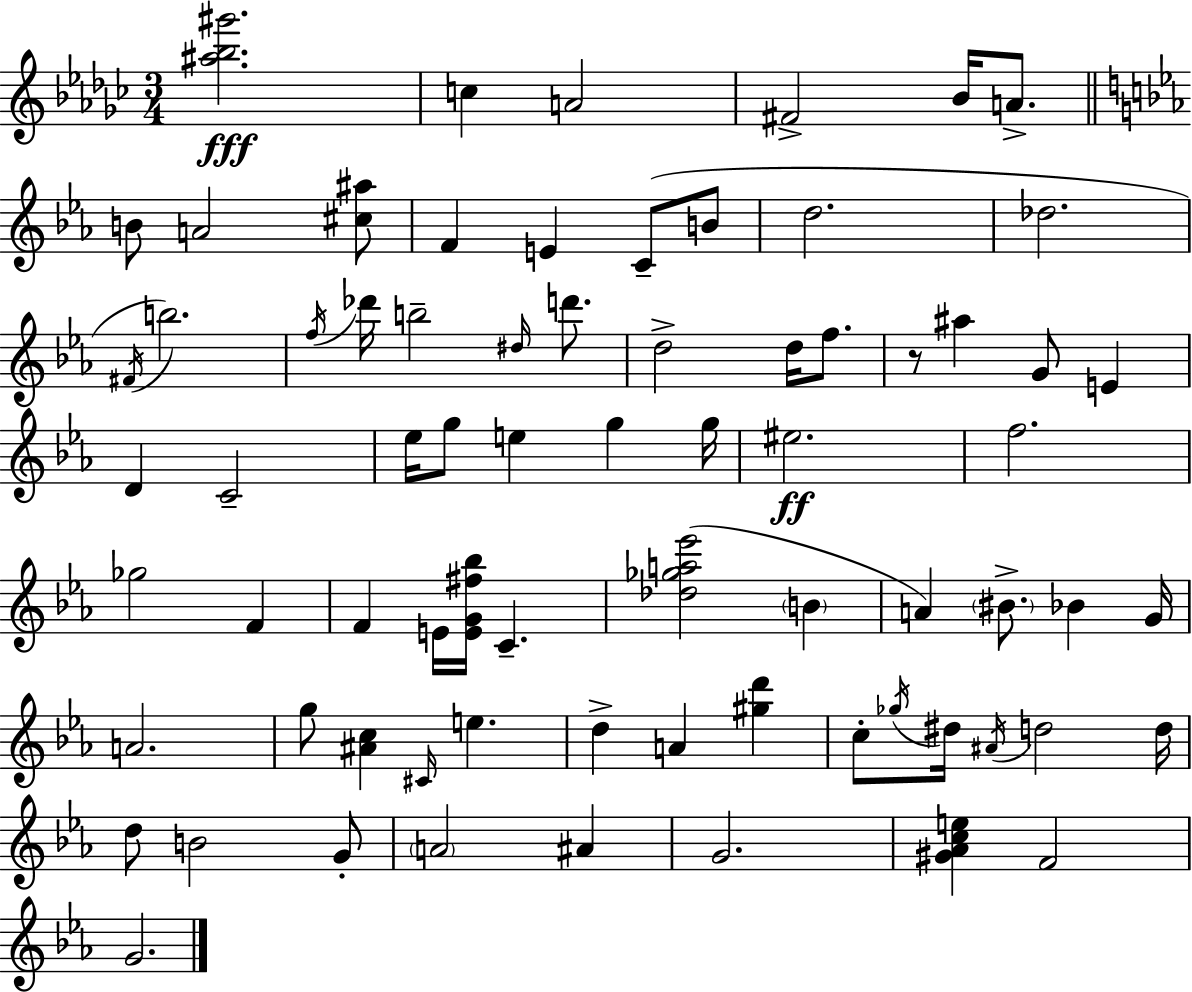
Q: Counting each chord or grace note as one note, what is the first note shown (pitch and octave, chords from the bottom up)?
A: [A#5,Bb5,G#6]